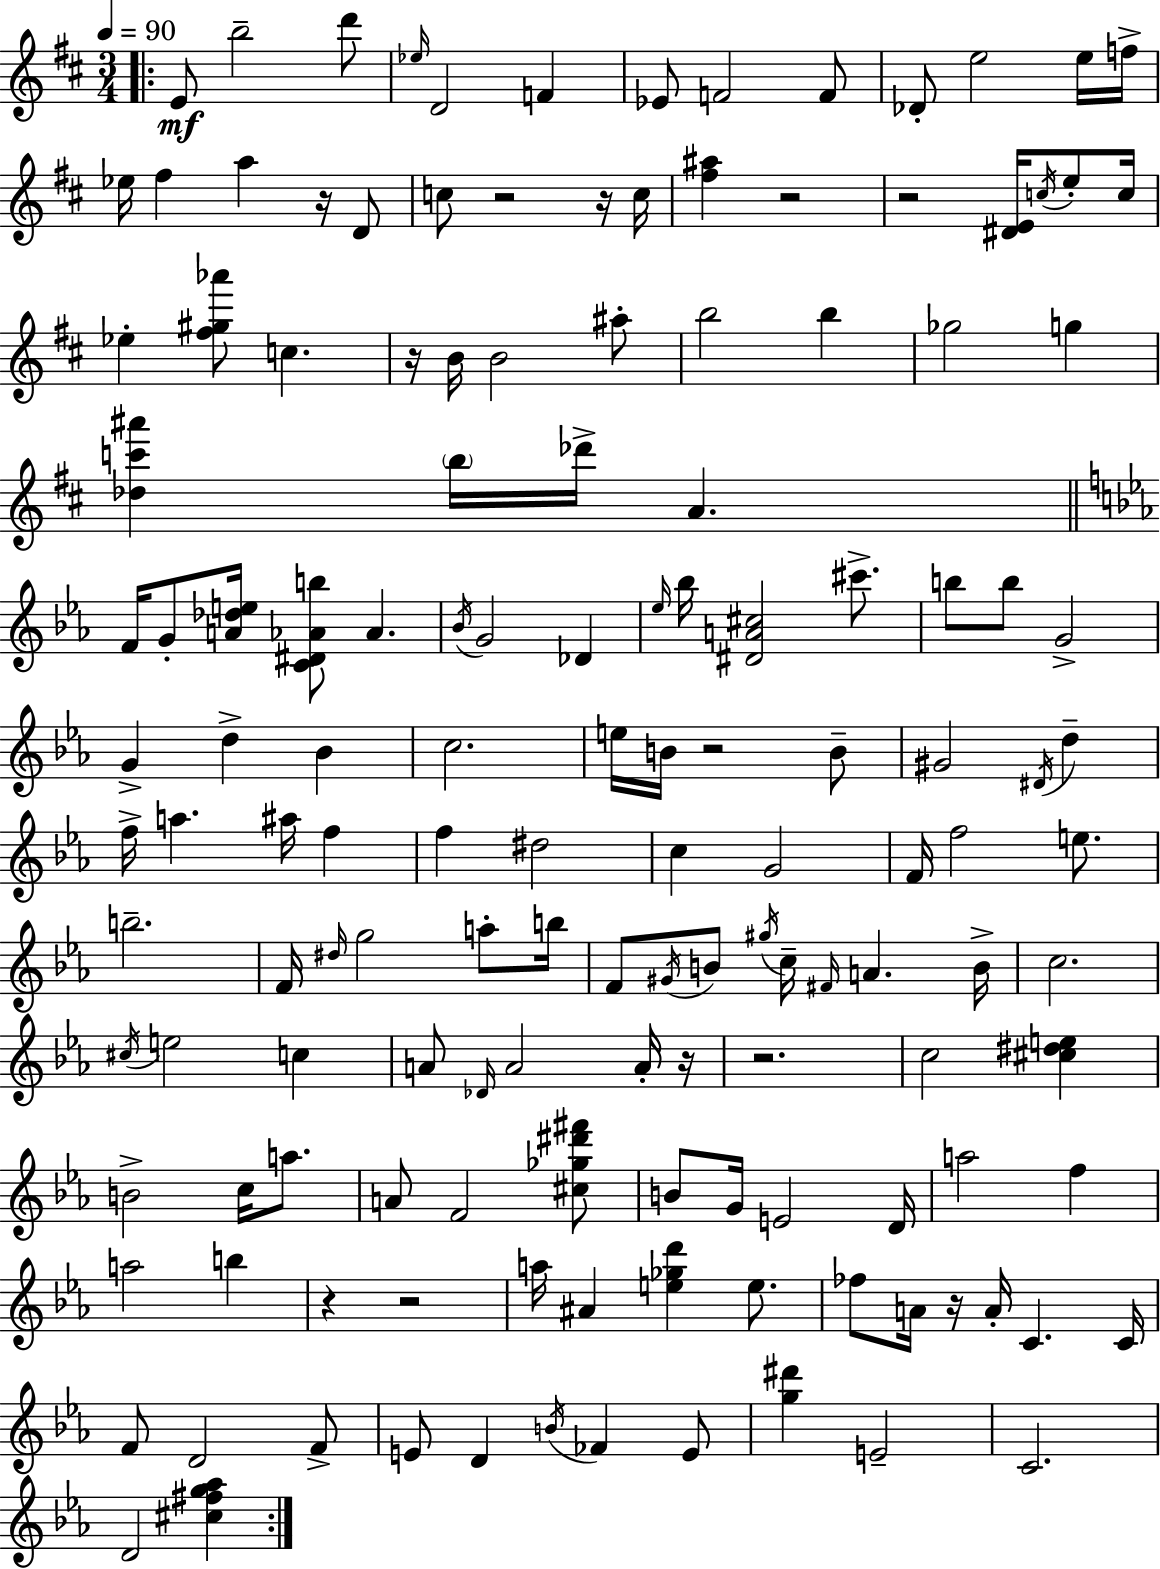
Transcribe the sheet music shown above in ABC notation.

X:1
T:
M:3/4
L:1/8
Q:1/4=90
K:D
|: !mf!E !tenuto!b4 d' | {_e/2} D4 =F2 | _E =F4 =F | ._D e4 e/2 !accent!=f/2 |
_e/2 f2 a2 z/2 D | =c z4 z/2 =c/2 | [f^a]2 z4 | z4 [^DE]/2 {/=c/2} .e =c/2 |
._e2 [f^g_a'] =c3 | z/2 B/2 B4 .^a | b4 b2 | _g4 =g2 |
[_d=c'^a']2 b/2 !accent!_d'/2 =A3 ||
K:Cm
F/2 .G [=A_d=e]/2 [C^D_A=b] _A3 | {/B/2} G4 _D2 | {e/2} b/2 [^D=A^c]4 !accent!^c'3/2 | =b =b !accent!G4 |
!accent!G2 !accent!d2 B2 | c6 | =e/2 =B/2 z4 !tenuto!=B | ^G4 {/^D/2} !tenuto!=d2 |
!accent!f/2 =a3 ^a/2 f2 | f2 ^d4 | c2 G4 | F/2 f4 =e3/2 |
!tenuto!=b6 | F/2 {^d/2} g4 .=a =b/2 | F {/^G/2} =B {/^g/2} !tenuto!c/2 {^F/2} =A3 !accent!=B/2 | c6 |
{/^c/2} =e4 =c2 | =A {_D/2} =A4 .=A/2 z/2 | z6 | c4 [^c^d=e]2 |
!accent!=B4 c/2 =a3/2 | =A F4 [^c_g^d'^f'] | =B G/2 =E4 D/2 | =a4 f2 |
=a4 =b2 | z2 z4 | =a/2 ^A2 [=e_gd']2 =e3/2 | _f =A/2 z/2 .=A/2 C3 C/2 |
F D4 !accent!F | =E D2 {/=B/2} _F2 =E | [g^d']2 !tenuto!=E4 | C6 |
D4 [^c^fga]2 :|